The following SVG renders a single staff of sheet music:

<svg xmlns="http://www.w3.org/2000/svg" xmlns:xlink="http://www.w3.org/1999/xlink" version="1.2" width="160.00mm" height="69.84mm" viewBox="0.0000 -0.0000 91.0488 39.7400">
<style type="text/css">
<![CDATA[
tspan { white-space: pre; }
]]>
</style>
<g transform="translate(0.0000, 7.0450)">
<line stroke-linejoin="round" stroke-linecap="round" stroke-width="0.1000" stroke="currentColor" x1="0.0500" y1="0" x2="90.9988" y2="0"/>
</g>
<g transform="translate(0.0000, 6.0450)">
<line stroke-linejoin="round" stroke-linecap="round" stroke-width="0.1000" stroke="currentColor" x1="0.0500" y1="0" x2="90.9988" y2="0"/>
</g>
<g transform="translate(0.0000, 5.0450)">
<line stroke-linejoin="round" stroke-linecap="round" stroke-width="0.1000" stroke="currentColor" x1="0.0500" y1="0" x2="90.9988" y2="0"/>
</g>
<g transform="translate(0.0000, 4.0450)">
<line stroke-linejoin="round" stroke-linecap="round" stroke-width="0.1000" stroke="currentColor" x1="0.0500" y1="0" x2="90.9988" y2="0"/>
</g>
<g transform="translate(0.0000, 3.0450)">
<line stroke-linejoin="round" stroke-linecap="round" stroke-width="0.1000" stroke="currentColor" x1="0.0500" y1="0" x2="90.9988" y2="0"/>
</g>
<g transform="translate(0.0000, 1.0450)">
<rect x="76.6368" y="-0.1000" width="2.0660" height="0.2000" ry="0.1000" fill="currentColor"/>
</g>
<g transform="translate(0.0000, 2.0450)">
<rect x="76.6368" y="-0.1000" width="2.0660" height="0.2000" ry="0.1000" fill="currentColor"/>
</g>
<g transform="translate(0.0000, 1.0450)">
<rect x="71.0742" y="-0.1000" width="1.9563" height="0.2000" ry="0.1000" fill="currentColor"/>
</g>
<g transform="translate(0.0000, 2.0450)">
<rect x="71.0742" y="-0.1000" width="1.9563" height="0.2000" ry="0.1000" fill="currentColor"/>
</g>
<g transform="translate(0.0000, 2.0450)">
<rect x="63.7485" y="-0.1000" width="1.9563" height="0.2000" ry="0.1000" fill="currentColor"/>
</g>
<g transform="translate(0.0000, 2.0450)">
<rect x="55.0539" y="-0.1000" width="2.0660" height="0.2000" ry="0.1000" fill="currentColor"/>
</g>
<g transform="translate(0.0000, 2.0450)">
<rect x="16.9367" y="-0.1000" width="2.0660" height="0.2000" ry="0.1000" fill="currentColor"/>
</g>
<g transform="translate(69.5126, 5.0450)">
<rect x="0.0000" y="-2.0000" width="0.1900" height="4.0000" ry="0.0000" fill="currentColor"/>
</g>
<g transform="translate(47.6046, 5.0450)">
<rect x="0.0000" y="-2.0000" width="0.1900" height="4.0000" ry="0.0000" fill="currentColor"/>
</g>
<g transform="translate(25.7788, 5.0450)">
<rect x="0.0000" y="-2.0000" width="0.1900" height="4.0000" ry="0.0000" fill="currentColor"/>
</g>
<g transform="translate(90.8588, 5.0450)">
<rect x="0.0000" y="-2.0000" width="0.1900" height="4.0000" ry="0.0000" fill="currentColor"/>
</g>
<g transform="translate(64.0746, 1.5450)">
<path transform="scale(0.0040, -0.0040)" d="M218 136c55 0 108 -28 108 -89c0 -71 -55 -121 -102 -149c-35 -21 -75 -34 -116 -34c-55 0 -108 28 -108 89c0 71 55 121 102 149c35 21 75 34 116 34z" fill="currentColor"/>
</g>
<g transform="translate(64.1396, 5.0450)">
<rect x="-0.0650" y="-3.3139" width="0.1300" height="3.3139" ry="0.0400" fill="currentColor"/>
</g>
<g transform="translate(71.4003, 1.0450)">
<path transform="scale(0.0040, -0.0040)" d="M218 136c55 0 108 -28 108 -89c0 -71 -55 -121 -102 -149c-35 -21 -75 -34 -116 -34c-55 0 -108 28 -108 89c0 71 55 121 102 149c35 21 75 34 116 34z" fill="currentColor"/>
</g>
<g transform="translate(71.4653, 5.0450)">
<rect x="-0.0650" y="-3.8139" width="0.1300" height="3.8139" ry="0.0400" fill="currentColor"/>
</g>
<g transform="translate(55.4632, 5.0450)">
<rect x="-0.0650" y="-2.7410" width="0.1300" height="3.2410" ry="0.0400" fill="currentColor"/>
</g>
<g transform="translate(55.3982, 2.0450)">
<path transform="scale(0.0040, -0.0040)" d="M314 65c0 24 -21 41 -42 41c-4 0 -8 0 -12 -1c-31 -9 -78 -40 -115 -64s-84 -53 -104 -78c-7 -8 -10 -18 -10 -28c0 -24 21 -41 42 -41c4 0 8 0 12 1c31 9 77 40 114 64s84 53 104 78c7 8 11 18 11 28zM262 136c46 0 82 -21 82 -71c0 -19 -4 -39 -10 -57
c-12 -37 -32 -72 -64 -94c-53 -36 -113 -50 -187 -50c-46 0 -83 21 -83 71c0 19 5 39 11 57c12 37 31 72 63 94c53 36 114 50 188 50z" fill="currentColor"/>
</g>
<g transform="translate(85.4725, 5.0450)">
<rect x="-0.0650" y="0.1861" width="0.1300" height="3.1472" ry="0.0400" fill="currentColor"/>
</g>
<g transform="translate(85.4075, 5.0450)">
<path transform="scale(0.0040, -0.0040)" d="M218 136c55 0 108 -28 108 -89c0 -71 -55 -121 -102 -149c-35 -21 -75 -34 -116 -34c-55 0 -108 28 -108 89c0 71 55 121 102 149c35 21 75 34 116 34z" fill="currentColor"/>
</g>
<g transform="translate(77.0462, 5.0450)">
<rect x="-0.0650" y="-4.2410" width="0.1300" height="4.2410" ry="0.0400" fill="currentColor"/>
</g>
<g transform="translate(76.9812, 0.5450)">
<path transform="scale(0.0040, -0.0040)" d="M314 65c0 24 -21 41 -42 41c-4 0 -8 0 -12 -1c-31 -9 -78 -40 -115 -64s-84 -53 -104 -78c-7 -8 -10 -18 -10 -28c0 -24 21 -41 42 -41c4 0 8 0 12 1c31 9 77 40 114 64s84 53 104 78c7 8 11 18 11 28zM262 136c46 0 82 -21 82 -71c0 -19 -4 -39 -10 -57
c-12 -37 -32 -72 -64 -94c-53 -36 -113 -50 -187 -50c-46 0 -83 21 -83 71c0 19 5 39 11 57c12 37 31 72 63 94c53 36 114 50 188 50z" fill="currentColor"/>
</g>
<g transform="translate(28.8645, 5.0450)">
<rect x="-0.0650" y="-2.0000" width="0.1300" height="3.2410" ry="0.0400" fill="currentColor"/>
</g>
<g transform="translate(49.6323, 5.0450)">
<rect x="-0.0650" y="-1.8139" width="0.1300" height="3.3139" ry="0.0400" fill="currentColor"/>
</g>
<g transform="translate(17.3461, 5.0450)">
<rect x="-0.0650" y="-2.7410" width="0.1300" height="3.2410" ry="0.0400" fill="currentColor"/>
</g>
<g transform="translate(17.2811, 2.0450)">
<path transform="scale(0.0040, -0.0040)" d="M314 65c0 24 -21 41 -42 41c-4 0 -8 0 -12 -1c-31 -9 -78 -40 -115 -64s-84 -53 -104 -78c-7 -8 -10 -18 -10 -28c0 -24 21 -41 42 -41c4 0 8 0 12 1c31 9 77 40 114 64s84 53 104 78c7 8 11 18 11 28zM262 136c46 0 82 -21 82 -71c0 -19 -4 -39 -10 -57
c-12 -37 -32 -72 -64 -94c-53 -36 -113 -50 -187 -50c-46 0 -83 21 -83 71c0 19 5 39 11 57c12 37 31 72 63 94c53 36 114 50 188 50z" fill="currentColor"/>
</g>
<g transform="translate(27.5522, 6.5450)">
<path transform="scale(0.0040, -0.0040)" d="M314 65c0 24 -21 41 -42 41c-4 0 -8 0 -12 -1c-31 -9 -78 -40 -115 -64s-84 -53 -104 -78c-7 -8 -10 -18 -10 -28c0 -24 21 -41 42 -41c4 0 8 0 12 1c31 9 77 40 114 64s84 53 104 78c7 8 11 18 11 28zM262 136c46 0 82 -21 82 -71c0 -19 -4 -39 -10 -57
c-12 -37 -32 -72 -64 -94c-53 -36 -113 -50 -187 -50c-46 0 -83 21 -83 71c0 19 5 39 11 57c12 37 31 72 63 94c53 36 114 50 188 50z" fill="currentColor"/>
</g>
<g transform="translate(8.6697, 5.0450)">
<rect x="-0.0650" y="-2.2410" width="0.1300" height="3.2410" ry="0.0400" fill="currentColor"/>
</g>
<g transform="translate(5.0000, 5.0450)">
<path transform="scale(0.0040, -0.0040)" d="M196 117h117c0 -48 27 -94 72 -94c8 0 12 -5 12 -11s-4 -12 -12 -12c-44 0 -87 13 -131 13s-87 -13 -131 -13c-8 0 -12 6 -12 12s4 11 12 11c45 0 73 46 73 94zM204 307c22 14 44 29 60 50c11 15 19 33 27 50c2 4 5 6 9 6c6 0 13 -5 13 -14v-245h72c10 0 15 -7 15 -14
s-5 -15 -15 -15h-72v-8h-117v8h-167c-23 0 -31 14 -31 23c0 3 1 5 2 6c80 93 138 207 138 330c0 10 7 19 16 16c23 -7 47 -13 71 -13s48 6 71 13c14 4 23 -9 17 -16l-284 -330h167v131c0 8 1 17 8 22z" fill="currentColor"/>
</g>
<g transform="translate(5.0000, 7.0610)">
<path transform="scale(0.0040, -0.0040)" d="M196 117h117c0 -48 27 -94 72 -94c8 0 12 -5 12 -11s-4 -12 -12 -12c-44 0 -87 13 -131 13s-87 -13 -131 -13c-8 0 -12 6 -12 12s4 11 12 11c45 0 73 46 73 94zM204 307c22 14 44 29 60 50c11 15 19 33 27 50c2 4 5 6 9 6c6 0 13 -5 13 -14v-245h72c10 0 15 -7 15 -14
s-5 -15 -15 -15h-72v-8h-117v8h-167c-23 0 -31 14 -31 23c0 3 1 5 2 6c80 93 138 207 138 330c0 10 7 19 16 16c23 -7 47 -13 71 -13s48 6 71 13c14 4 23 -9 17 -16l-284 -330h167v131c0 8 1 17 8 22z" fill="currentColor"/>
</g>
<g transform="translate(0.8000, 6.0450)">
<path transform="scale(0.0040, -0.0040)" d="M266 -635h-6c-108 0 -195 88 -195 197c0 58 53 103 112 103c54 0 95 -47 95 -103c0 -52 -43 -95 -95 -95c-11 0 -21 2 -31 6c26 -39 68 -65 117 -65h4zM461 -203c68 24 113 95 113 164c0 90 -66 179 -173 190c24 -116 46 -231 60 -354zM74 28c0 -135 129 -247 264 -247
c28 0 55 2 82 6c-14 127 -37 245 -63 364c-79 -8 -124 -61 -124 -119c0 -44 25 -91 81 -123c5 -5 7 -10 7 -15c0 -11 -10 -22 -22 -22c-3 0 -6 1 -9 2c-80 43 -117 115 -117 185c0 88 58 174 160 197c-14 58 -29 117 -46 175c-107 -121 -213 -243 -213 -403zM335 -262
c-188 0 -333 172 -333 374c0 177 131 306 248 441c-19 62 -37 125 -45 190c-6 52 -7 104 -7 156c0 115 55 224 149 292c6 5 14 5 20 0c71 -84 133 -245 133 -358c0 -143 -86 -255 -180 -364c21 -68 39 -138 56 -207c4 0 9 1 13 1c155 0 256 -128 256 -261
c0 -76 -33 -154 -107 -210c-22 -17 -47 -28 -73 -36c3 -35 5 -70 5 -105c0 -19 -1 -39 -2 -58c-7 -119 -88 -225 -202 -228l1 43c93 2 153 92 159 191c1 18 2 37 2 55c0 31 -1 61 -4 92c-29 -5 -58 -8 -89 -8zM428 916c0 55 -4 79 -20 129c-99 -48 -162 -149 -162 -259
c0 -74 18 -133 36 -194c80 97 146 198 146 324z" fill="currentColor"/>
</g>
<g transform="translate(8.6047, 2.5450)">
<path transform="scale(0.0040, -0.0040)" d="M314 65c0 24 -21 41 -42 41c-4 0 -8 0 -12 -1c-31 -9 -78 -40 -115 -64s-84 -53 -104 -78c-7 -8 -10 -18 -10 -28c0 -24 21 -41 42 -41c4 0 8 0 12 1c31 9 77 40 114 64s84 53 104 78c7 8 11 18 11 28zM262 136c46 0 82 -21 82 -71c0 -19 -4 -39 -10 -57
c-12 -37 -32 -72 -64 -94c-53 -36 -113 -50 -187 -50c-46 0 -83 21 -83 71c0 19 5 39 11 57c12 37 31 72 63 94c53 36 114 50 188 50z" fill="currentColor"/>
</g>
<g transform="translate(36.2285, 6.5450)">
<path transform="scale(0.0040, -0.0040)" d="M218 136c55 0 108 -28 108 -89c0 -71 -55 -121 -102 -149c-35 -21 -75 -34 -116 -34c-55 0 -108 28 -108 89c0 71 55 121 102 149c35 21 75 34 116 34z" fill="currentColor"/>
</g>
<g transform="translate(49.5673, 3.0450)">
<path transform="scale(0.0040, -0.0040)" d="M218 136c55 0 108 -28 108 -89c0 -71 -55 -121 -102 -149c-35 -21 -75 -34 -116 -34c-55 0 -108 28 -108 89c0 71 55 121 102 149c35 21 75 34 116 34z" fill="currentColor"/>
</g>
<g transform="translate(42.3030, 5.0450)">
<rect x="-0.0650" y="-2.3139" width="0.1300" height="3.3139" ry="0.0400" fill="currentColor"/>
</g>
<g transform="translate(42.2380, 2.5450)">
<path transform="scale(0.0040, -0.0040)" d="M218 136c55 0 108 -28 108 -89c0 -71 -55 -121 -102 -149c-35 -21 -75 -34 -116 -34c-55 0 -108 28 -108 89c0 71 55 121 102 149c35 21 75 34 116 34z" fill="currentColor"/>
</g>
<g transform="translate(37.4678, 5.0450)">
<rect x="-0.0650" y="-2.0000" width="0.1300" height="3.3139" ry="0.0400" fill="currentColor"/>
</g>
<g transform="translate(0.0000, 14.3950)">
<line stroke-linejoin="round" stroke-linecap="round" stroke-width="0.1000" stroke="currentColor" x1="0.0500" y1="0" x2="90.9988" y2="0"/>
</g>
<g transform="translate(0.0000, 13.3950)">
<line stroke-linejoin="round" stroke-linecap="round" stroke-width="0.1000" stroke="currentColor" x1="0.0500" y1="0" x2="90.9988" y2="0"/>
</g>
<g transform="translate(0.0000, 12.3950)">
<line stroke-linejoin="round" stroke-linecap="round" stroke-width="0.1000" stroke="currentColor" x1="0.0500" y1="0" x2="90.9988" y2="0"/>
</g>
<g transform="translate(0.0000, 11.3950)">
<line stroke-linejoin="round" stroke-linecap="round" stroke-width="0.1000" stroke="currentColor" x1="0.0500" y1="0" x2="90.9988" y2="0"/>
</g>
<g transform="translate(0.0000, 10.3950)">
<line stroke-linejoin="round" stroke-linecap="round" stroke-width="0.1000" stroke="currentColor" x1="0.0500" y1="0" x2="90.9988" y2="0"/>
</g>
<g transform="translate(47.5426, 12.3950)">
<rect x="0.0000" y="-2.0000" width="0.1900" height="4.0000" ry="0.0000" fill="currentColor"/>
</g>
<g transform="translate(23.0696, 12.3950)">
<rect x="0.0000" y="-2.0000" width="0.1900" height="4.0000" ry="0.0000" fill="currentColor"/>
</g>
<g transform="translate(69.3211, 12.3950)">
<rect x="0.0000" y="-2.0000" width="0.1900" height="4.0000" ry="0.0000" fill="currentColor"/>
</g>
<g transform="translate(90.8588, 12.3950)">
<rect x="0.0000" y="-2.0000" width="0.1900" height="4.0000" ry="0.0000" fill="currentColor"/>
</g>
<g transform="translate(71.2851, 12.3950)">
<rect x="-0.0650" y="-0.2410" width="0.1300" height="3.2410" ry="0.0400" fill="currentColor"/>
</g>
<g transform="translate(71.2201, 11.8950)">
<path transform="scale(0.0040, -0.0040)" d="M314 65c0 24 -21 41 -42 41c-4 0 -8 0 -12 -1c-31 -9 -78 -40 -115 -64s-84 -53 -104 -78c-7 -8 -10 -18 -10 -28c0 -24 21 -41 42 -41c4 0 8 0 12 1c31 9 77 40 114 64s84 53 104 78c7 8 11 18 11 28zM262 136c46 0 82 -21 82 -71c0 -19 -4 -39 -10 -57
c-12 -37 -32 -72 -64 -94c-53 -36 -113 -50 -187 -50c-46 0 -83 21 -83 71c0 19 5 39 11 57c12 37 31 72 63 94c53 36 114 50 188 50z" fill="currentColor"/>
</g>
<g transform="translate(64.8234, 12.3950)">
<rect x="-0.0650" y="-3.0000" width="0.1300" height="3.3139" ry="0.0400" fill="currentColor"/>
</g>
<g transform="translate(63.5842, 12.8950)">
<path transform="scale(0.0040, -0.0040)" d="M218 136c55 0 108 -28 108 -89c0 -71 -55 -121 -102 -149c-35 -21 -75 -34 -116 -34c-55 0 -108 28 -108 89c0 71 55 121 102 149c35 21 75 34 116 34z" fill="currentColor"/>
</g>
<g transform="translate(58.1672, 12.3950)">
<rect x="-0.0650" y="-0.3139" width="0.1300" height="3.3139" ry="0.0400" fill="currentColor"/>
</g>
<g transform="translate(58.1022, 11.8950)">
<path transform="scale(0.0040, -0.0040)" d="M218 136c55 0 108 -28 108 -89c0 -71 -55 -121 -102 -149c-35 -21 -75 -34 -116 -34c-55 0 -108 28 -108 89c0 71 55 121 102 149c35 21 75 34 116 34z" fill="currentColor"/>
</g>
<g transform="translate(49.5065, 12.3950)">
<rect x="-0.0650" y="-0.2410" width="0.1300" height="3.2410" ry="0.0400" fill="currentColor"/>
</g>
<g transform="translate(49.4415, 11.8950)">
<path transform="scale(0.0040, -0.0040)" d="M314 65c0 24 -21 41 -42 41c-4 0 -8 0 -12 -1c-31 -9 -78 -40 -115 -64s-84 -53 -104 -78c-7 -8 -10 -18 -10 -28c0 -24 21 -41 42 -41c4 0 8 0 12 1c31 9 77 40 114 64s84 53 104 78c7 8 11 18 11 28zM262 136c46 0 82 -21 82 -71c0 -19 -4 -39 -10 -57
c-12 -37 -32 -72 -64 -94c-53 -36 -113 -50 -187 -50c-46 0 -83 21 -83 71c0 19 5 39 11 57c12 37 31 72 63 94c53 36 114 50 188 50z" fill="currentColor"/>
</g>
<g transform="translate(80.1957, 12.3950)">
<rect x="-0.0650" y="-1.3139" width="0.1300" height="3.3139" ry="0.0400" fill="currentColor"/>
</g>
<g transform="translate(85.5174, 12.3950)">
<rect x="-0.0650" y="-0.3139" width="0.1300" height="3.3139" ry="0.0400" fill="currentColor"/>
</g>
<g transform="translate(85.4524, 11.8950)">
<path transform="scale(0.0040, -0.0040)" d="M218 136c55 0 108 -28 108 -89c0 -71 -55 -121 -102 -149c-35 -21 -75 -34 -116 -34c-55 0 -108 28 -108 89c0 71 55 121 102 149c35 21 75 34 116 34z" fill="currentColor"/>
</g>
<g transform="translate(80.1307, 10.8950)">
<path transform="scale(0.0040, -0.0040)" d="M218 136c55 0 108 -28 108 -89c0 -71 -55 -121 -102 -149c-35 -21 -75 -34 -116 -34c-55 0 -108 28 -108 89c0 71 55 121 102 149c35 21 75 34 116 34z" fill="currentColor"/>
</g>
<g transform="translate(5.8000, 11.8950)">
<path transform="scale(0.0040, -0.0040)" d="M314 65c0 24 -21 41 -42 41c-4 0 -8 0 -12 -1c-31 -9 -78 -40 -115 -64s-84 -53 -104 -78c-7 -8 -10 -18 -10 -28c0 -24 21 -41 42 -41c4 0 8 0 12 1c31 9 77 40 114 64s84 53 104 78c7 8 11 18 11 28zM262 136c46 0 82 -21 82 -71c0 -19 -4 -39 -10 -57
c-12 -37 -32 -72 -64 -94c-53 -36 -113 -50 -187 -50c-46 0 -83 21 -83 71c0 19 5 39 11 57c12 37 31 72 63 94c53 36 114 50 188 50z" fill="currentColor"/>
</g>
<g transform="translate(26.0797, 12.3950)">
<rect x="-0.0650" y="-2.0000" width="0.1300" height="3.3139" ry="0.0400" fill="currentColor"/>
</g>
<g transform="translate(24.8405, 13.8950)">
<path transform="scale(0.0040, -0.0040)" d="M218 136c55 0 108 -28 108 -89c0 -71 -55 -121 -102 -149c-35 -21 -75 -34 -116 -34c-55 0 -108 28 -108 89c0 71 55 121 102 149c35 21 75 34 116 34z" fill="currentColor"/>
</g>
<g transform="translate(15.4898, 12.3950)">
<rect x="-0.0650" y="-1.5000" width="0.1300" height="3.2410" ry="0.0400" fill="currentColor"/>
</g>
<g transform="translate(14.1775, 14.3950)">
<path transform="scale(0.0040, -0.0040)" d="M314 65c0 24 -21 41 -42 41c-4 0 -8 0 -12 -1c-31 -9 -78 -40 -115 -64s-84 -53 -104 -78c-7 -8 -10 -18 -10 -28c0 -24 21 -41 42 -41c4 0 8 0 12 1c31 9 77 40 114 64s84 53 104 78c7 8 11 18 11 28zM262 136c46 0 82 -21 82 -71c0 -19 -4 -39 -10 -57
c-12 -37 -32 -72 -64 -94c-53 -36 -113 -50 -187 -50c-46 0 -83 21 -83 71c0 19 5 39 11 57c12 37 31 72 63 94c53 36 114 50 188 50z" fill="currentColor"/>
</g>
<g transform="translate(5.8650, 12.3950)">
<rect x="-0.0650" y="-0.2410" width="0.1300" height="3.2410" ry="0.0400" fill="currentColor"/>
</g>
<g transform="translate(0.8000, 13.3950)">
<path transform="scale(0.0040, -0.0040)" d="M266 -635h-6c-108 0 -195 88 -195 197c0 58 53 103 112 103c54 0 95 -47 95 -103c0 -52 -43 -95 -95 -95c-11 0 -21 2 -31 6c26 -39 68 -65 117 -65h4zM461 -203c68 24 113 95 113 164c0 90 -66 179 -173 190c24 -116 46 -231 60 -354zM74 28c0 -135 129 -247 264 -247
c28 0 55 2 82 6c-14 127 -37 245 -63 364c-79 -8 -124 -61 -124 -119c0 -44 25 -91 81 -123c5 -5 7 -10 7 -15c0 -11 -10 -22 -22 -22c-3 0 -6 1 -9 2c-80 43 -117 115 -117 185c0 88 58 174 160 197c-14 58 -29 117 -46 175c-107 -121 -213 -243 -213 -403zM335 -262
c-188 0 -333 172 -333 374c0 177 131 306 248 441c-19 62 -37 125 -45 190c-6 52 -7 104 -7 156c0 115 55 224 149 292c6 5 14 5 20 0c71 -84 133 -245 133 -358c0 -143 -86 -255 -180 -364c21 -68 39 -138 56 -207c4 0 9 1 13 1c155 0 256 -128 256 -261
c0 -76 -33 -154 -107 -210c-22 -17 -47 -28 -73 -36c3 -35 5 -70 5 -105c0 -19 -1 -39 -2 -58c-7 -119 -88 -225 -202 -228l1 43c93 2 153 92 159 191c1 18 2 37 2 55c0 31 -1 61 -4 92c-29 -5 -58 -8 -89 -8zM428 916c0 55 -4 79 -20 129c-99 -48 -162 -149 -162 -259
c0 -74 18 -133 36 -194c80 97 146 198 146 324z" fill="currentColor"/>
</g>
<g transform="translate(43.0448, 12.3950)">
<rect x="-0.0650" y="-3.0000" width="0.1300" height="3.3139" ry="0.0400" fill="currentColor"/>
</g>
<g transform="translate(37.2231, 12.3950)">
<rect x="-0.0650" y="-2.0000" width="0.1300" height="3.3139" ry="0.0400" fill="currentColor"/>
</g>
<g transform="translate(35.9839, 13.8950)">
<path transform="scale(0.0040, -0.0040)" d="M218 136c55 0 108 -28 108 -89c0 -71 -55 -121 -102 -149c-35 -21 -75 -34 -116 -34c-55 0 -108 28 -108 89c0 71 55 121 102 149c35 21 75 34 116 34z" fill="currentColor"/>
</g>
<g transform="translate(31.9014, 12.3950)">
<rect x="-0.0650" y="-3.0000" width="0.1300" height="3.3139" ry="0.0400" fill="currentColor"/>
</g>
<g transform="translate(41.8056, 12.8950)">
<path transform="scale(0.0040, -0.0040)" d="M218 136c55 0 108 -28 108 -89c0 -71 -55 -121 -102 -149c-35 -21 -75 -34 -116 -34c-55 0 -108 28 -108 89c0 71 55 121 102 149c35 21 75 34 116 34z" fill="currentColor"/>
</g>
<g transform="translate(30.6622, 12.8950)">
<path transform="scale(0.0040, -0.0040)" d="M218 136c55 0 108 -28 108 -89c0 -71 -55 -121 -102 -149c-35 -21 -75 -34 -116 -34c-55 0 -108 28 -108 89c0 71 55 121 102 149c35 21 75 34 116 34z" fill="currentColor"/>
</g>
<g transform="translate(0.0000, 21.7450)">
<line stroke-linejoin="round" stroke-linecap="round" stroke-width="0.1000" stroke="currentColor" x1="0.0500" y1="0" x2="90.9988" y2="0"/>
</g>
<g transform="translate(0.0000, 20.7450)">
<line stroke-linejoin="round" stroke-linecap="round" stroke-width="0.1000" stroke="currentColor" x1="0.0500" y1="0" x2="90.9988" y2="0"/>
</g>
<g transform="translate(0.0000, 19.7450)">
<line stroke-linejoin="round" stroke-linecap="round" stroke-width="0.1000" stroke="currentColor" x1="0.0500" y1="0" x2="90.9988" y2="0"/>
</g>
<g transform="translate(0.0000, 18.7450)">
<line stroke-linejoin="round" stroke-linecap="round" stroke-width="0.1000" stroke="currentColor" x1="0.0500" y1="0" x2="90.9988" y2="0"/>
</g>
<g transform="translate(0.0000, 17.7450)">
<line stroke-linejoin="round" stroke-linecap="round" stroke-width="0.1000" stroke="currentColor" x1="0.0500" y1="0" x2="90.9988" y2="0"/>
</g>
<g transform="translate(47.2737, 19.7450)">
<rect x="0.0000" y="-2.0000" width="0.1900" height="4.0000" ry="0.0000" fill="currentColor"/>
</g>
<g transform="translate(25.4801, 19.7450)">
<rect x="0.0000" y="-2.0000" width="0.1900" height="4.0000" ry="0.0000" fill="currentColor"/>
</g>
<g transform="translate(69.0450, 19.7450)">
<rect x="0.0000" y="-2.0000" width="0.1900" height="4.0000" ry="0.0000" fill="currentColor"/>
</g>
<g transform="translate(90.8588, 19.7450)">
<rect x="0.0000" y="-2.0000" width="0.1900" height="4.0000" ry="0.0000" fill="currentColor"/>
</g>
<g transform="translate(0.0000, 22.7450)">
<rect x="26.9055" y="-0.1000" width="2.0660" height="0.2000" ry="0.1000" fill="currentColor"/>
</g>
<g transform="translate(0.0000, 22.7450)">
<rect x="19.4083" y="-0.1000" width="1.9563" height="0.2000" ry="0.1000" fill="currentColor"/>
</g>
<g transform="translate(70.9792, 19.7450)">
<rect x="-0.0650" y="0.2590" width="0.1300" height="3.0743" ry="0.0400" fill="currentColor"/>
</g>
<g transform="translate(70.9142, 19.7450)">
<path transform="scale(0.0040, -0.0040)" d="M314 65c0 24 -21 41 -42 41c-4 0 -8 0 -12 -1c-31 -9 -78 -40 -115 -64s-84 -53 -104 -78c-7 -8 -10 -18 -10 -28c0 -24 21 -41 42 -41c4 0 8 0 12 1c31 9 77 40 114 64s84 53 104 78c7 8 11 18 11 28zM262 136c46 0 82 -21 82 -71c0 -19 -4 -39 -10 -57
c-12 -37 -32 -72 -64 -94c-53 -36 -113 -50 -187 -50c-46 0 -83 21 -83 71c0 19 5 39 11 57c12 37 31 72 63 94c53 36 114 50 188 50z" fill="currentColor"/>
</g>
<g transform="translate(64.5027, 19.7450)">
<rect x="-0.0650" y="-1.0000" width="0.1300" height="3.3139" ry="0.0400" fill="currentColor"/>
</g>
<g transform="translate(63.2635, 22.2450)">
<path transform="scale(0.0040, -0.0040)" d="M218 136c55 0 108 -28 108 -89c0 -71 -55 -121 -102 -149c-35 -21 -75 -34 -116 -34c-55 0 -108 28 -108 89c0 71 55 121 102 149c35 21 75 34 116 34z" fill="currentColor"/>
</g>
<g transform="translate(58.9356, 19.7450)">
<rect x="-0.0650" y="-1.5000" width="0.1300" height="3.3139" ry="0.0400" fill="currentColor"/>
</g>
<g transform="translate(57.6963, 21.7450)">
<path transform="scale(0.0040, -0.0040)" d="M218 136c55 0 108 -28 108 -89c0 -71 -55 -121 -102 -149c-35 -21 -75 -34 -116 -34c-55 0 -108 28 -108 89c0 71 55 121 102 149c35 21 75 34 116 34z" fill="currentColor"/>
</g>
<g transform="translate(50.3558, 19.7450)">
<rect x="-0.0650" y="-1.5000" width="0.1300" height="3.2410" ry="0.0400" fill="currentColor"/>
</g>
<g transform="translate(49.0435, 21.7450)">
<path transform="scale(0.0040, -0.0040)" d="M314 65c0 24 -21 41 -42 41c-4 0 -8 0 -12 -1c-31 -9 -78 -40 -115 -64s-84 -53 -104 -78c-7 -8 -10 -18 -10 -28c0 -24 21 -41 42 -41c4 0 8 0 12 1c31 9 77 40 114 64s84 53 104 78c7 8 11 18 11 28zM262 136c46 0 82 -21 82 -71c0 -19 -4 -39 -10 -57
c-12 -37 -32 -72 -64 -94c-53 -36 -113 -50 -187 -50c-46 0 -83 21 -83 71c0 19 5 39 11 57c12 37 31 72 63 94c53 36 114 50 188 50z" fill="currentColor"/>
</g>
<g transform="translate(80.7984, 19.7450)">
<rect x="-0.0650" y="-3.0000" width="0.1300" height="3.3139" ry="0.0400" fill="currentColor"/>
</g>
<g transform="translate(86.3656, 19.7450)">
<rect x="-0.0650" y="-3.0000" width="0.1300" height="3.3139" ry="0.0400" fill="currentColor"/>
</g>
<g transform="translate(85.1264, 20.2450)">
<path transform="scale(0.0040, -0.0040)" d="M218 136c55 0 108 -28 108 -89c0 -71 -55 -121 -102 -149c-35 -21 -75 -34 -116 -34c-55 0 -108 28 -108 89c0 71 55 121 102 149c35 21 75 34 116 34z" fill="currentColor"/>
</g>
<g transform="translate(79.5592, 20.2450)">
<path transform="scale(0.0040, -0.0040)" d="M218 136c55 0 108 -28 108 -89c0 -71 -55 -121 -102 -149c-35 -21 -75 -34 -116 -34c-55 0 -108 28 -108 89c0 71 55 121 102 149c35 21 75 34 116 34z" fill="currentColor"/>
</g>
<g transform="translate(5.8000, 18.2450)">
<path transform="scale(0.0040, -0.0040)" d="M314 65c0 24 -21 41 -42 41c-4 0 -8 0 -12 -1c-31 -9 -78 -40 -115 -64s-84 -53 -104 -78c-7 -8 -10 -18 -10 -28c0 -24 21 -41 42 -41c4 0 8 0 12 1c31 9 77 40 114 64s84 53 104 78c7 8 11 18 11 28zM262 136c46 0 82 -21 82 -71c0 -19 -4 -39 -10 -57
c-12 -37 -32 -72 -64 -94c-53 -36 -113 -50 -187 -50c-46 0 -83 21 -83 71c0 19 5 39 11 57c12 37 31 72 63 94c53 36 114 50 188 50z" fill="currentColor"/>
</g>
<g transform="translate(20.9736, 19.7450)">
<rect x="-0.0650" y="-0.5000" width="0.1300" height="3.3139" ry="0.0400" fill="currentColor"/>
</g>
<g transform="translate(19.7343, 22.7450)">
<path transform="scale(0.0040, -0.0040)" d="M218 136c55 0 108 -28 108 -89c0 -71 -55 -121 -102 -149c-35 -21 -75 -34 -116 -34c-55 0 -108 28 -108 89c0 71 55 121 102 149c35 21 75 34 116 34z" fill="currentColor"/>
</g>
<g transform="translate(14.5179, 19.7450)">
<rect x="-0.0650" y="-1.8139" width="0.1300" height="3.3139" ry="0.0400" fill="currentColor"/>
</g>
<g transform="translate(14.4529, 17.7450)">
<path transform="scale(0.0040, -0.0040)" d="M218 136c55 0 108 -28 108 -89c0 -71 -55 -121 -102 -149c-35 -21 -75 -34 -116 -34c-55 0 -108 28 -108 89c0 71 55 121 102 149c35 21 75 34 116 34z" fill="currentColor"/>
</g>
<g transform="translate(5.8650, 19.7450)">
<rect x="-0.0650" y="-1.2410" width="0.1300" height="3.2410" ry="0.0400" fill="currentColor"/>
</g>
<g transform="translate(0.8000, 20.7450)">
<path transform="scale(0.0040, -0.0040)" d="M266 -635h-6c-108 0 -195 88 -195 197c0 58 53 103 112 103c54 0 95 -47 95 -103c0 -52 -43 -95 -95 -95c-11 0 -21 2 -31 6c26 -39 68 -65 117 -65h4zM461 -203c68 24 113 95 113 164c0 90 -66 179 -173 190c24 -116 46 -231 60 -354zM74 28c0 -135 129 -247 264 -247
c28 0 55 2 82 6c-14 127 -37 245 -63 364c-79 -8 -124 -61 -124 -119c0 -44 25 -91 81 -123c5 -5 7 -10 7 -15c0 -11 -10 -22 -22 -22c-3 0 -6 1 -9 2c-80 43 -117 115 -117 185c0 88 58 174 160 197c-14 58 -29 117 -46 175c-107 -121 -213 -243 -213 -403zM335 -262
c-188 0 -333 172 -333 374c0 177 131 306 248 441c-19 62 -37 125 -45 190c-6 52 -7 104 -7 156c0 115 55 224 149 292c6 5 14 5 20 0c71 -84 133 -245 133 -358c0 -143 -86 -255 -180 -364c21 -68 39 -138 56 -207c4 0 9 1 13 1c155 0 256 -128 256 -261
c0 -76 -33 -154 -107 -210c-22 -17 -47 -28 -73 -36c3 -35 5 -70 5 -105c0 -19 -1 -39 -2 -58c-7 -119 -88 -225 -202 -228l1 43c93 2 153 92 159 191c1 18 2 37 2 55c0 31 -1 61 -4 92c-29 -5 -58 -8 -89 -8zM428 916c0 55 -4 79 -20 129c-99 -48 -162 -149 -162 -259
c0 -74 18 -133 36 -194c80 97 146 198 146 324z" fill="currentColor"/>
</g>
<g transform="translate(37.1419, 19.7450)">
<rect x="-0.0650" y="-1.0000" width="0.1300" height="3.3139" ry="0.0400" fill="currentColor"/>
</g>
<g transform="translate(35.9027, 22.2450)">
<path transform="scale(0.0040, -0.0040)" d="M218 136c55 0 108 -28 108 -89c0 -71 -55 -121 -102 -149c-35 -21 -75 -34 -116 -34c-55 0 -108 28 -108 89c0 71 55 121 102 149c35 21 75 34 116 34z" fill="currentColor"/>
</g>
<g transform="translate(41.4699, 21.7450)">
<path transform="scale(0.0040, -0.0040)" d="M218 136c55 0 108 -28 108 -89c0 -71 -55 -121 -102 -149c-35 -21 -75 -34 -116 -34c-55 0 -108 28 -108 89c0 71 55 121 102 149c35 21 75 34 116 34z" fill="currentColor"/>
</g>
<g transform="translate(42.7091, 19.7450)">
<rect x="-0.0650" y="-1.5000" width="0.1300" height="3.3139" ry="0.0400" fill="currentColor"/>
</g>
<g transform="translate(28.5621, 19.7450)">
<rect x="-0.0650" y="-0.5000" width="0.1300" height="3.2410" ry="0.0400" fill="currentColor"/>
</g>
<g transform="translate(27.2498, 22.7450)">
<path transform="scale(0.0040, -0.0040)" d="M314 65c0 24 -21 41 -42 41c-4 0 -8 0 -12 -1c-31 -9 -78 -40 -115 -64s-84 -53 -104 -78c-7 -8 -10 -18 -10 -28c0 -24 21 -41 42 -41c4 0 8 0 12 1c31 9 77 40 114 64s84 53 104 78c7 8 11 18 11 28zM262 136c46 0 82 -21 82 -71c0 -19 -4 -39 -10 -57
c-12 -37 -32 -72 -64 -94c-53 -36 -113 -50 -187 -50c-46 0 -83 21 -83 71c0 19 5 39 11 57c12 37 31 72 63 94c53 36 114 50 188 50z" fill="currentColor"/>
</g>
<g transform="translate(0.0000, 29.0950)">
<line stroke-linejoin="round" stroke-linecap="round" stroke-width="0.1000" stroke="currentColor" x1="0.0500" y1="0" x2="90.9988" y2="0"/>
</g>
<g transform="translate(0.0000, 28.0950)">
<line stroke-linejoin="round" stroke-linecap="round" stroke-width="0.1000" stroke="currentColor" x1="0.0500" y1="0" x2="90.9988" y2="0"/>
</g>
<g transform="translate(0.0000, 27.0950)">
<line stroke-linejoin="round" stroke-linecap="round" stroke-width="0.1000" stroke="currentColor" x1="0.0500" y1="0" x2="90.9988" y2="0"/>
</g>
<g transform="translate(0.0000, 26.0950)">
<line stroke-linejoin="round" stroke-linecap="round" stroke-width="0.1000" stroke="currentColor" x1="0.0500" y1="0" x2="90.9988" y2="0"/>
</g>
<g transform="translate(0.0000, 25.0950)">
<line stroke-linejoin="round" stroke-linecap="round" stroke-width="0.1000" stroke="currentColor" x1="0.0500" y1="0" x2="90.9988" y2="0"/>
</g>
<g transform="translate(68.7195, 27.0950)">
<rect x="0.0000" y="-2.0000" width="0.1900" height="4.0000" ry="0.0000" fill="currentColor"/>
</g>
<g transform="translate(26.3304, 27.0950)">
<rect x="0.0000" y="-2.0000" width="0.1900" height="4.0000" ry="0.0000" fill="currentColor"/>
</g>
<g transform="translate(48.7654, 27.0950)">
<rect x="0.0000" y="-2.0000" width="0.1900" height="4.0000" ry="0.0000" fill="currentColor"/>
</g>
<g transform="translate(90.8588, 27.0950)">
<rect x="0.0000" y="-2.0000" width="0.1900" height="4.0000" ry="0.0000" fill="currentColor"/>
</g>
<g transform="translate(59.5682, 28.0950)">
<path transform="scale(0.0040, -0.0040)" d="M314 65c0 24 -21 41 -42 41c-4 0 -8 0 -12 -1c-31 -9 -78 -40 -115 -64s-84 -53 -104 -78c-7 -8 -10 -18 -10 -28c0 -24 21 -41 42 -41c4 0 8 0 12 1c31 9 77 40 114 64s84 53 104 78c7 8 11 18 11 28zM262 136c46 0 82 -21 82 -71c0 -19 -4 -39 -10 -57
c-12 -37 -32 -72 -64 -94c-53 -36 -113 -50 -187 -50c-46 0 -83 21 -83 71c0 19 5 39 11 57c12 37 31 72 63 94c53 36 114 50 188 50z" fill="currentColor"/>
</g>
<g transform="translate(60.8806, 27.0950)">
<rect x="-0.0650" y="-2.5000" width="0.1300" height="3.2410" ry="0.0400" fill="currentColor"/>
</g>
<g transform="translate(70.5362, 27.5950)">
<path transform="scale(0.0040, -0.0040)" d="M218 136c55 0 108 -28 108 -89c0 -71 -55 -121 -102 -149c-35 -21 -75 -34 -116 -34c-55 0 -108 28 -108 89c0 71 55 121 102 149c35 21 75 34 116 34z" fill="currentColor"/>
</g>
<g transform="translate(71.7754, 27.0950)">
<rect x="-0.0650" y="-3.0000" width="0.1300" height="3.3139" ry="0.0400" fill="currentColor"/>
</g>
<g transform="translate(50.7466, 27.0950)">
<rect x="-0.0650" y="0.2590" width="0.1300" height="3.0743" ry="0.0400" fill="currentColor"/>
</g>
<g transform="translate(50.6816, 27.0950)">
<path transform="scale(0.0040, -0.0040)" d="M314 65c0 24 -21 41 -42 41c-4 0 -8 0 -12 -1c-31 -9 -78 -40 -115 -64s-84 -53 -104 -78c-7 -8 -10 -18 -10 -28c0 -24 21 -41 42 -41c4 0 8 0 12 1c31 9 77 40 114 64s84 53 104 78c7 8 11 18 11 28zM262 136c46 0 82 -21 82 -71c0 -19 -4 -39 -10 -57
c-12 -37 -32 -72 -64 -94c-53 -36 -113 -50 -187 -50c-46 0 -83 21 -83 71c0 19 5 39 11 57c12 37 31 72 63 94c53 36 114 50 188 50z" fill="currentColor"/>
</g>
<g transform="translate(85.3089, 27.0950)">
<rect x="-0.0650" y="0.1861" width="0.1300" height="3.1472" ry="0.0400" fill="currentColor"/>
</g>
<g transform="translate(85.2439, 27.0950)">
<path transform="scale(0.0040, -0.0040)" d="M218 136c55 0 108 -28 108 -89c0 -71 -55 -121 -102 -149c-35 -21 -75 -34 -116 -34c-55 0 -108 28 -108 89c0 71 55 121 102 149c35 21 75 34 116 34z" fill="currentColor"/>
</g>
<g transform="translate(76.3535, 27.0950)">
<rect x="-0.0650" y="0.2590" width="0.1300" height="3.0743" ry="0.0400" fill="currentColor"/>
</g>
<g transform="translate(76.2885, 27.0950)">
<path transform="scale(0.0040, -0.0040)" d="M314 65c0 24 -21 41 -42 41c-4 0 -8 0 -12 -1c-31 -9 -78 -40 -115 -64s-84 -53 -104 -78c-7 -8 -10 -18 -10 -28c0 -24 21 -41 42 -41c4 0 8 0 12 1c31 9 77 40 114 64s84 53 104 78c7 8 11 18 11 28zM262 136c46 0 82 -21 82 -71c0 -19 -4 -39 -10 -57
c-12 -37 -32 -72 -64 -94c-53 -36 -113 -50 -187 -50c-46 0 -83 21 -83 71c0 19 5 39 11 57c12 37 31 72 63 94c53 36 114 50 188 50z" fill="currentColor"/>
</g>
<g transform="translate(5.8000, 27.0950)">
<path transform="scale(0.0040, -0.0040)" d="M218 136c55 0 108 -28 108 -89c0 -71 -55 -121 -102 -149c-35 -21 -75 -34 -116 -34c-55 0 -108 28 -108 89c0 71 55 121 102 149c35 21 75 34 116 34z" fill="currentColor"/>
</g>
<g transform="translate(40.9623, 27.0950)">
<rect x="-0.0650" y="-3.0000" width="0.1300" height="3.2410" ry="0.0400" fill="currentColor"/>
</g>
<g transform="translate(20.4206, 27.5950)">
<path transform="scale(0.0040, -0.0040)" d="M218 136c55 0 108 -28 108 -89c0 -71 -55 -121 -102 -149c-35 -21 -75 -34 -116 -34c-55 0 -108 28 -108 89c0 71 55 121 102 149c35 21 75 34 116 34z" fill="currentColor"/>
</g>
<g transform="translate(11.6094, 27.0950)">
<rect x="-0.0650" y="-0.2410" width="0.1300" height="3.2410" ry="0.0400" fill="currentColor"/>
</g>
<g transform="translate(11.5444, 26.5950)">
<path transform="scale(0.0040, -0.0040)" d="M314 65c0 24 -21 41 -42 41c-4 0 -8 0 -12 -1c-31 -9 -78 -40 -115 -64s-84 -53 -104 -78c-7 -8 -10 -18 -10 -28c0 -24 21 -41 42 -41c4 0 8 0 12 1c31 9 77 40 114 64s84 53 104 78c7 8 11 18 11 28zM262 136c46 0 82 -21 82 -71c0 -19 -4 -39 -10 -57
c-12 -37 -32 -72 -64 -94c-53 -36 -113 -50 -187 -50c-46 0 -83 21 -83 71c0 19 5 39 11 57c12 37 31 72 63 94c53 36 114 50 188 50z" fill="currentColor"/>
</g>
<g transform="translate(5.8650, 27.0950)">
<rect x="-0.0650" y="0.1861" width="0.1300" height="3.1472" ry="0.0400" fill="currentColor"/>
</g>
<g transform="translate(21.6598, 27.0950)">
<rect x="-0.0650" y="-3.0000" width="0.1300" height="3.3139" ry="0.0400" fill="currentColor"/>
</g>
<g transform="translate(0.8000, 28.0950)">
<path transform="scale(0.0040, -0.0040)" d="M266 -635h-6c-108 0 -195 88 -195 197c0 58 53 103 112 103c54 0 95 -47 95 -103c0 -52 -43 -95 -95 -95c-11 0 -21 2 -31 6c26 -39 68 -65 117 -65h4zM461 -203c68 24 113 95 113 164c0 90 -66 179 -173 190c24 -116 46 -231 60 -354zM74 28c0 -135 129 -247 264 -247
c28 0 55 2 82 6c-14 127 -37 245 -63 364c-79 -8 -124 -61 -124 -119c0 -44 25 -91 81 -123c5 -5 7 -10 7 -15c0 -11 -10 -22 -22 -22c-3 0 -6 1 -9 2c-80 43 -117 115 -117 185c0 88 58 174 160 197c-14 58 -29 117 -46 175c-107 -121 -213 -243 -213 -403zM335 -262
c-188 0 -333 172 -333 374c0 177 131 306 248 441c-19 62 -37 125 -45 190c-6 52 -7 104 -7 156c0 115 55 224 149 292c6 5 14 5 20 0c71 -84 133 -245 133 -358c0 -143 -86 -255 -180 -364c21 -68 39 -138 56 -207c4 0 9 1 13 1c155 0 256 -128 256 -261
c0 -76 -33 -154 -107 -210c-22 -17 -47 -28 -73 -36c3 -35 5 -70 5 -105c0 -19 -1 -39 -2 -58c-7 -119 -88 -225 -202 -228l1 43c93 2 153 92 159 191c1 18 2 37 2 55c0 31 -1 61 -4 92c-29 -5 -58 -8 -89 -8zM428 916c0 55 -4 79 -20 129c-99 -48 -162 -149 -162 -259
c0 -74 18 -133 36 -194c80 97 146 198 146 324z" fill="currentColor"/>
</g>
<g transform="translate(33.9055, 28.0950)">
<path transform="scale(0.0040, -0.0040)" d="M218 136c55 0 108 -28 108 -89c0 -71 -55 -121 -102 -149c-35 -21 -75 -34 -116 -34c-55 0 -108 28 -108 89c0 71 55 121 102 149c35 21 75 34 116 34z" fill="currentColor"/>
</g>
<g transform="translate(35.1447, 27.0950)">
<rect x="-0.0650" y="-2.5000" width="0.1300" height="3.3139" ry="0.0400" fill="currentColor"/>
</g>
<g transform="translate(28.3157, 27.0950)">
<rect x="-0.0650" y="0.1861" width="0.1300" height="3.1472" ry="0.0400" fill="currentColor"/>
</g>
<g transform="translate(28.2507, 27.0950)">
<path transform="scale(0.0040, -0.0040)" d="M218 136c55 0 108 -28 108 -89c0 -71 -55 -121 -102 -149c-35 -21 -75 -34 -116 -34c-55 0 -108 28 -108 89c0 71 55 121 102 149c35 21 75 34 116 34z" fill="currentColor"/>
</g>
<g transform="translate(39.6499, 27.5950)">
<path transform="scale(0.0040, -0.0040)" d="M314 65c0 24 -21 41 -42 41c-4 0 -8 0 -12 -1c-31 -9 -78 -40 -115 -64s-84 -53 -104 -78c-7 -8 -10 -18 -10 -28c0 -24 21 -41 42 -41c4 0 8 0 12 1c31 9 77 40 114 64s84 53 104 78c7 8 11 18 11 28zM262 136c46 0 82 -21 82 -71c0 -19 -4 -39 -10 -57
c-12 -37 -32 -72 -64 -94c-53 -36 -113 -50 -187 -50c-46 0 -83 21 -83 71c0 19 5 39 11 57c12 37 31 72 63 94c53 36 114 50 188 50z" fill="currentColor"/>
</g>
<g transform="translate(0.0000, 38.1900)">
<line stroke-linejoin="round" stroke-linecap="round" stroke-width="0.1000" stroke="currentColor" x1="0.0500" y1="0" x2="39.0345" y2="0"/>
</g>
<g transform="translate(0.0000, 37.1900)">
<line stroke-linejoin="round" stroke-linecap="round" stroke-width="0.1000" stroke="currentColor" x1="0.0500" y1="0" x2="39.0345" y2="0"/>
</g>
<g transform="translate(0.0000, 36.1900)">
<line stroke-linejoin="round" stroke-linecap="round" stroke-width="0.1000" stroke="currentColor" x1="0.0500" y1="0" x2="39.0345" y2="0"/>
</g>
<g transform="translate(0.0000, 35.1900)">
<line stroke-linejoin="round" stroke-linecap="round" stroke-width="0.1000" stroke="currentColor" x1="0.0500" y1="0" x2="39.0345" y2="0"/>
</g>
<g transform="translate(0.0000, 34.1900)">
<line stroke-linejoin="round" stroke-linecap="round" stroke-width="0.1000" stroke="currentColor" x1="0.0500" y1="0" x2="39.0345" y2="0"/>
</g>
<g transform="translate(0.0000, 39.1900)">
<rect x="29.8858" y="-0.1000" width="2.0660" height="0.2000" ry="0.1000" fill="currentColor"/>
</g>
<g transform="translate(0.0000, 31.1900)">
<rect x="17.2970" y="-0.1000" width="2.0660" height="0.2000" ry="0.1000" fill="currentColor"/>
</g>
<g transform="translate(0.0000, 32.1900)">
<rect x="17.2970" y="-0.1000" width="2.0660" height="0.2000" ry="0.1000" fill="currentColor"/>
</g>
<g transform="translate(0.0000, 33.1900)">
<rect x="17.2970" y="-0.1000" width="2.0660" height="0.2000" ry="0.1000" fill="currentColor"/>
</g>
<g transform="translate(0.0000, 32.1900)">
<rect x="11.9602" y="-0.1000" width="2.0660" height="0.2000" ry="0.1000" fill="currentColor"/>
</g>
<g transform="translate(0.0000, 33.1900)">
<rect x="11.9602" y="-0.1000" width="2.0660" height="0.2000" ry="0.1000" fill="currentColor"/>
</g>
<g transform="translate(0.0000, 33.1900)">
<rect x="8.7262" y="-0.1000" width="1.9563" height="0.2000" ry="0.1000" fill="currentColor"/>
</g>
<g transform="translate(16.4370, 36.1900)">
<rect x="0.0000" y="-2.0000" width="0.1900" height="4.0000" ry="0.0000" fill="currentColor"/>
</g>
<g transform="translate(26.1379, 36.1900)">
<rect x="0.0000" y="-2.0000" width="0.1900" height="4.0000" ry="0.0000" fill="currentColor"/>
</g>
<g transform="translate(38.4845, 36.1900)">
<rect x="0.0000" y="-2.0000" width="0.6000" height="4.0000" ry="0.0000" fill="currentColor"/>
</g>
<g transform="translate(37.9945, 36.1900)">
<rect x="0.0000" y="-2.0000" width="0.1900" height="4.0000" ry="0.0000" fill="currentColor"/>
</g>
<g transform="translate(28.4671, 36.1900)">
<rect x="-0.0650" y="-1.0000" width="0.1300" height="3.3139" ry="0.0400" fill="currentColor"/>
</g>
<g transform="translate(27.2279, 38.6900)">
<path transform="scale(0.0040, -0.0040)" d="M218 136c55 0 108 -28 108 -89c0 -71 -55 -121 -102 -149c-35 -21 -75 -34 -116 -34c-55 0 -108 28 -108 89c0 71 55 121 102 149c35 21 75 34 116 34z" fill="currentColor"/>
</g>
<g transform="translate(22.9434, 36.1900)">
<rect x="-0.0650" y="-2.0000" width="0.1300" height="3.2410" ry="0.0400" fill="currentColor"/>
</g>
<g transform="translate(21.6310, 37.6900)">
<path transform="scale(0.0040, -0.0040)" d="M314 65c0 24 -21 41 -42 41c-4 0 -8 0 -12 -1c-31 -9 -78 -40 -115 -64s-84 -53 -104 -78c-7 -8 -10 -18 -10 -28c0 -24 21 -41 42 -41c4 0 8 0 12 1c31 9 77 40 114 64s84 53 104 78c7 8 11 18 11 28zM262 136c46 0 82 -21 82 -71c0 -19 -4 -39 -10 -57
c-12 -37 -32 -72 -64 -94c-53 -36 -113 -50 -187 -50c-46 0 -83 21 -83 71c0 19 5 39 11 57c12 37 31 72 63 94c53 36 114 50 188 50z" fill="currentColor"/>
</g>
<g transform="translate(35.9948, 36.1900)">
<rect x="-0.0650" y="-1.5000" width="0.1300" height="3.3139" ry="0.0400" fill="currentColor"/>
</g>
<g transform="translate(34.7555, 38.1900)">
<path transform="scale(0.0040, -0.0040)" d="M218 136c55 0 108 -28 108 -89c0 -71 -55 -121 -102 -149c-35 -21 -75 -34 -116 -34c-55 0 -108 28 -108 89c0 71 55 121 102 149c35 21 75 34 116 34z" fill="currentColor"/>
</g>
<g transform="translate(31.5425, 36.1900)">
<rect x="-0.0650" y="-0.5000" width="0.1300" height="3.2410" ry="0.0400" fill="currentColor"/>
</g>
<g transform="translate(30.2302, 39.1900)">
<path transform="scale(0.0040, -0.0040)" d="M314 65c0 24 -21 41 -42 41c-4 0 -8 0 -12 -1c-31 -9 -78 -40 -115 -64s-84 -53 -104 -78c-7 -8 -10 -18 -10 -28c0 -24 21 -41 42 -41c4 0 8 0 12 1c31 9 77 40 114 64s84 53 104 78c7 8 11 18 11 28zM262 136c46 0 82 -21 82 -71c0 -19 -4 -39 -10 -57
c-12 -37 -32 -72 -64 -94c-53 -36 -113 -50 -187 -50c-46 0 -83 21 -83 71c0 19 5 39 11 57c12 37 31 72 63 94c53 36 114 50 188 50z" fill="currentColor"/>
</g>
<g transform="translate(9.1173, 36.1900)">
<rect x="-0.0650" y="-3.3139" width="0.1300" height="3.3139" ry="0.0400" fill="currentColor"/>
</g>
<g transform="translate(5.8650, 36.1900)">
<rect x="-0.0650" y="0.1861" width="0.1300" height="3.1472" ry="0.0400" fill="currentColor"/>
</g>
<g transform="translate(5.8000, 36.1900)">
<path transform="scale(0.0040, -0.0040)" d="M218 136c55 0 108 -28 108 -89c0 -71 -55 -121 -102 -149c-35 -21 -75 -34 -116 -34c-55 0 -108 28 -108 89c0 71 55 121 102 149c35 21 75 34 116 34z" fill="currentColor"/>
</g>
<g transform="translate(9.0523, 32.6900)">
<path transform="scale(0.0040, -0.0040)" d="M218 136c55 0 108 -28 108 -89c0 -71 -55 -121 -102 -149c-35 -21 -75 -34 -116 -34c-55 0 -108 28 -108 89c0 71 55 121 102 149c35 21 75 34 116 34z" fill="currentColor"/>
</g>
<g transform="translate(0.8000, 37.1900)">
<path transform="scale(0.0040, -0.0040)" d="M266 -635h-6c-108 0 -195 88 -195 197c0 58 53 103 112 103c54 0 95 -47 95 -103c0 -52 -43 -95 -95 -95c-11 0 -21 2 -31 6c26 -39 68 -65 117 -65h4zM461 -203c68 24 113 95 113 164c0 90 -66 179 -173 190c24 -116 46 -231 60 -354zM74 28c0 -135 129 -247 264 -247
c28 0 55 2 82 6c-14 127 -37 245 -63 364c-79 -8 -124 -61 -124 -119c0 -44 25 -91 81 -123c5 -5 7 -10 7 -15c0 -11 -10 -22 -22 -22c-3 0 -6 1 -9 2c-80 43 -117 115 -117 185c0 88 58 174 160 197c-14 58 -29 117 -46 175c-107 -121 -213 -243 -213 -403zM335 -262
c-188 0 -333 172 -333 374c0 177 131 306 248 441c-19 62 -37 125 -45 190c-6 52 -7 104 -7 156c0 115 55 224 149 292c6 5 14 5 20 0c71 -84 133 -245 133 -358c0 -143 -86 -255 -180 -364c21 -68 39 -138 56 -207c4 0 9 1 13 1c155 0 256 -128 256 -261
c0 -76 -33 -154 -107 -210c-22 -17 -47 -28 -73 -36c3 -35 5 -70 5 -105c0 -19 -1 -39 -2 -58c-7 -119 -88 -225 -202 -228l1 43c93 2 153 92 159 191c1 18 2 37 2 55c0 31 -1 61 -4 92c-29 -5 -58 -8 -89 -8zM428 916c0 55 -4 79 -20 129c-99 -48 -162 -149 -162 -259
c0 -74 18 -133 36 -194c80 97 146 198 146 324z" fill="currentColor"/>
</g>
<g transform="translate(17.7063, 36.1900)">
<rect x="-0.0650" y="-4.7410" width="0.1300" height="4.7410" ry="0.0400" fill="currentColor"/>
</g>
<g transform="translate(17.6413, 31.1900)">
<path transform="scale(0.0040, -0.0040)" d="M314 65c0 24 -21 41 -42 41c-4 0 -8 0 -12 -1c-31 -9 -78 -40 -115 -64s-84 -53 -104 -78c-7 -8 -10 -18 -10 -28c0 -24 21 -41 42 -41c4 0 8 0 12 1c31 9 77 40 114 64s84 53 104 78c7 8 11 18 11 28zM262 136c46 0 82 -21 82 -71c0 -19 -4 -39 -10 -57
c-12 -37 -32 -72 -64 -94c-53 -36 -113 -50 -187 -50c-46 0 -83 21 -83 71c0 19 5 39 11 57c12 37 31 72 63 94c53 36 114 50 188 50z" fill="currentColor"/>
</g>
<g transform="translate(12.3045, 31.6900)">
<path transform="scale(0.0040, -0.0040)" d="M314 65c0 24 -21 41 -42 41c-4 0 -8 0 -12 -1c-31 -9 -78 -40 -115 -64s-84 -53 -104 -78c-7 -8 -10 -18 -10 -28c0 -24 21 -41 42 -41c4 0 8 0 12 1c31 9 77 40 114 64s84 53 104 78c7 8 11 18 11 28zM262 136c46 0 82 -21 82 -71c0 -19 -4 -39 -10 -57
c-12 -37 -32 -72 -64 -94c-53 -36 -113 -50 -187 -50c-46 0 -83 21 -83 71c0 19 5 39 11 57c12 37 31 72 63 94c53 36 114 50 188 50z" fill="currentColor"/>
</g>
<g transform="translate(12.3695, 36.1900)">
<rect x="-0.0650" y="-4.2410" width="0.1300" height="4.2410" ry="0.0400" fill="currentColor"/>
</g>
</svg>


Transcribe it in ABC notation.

X:1
T:
M:4/4
L:1/8
K:C
g4 a4 | F4 F2 g2 | f2 a4 b2 | c'2 d'4 B2 |
c4 E4 | F2 A2 F2 A2 | c4 c2 A2 | c4 e2 c2 |
e4 f2 C2 | C4 D2 E2 | E4 E2 D2 | B4 A2 A2 |
B2 c4 A2 | B2 G2 A4 | B4 G4 | A2 B4 B2 |
B2 b2 d'4 | e'4 F4 | D2 C4 E2 |]